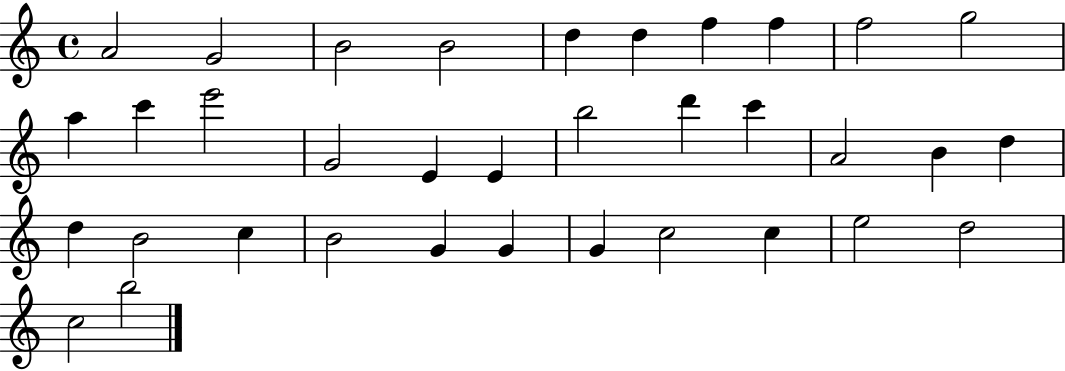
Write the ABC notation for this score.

X:1
T:
M:C
L:1/8
K:C
A4 G4 | B4 B4 | d2 d2 f2 f2 | f4 g4 |
a2 c'2 e'4 | G4 E2 E2 | b4 d'2 c'2 | A4 B2 d2 |
d2 B4 c2 | B4 G2 G2 | G2 c4 c2 | e4 d4 |
c4 b4 |]